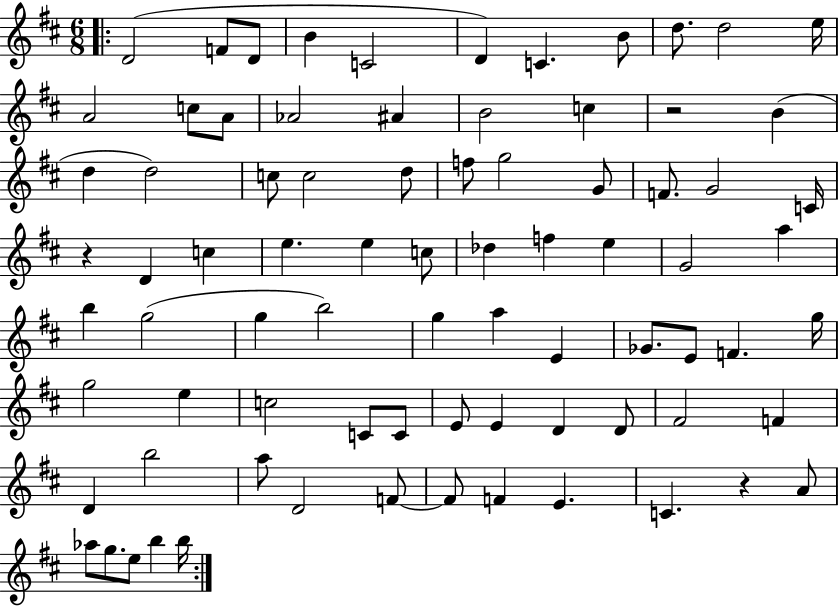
D4/h F4/e D4/e B4/q C4/h D4/q C4/q. B4/e D5/e. D5/h E5/s A4/h C5/e A4/e Ab4/h A#4/q B4/h C5/q R/h B4/q D5/q D5/h C5/e C5/h D5/e F5/e G5/h G4/e F4/e. G4/h C4/s R/q D4/q C5/q E5/q. E5/q C5/e Db5/q F5/q E5/q G4/h A5/q B5/q G5/h G5/q B5/h G5/q A5/q E4/q Gb4/e. E4/e F4/q. G5/s G5/h E5/q C5/h C4/e C4/e E4/e E4/q D4/q D4/e F#4/h F4/q D4/q B5/h A5/e D4/h F4/e F4/e F4/q E4/q. C4/q. R/q A4/e Ab5/e G5/e. E5/e B5/q B5/s